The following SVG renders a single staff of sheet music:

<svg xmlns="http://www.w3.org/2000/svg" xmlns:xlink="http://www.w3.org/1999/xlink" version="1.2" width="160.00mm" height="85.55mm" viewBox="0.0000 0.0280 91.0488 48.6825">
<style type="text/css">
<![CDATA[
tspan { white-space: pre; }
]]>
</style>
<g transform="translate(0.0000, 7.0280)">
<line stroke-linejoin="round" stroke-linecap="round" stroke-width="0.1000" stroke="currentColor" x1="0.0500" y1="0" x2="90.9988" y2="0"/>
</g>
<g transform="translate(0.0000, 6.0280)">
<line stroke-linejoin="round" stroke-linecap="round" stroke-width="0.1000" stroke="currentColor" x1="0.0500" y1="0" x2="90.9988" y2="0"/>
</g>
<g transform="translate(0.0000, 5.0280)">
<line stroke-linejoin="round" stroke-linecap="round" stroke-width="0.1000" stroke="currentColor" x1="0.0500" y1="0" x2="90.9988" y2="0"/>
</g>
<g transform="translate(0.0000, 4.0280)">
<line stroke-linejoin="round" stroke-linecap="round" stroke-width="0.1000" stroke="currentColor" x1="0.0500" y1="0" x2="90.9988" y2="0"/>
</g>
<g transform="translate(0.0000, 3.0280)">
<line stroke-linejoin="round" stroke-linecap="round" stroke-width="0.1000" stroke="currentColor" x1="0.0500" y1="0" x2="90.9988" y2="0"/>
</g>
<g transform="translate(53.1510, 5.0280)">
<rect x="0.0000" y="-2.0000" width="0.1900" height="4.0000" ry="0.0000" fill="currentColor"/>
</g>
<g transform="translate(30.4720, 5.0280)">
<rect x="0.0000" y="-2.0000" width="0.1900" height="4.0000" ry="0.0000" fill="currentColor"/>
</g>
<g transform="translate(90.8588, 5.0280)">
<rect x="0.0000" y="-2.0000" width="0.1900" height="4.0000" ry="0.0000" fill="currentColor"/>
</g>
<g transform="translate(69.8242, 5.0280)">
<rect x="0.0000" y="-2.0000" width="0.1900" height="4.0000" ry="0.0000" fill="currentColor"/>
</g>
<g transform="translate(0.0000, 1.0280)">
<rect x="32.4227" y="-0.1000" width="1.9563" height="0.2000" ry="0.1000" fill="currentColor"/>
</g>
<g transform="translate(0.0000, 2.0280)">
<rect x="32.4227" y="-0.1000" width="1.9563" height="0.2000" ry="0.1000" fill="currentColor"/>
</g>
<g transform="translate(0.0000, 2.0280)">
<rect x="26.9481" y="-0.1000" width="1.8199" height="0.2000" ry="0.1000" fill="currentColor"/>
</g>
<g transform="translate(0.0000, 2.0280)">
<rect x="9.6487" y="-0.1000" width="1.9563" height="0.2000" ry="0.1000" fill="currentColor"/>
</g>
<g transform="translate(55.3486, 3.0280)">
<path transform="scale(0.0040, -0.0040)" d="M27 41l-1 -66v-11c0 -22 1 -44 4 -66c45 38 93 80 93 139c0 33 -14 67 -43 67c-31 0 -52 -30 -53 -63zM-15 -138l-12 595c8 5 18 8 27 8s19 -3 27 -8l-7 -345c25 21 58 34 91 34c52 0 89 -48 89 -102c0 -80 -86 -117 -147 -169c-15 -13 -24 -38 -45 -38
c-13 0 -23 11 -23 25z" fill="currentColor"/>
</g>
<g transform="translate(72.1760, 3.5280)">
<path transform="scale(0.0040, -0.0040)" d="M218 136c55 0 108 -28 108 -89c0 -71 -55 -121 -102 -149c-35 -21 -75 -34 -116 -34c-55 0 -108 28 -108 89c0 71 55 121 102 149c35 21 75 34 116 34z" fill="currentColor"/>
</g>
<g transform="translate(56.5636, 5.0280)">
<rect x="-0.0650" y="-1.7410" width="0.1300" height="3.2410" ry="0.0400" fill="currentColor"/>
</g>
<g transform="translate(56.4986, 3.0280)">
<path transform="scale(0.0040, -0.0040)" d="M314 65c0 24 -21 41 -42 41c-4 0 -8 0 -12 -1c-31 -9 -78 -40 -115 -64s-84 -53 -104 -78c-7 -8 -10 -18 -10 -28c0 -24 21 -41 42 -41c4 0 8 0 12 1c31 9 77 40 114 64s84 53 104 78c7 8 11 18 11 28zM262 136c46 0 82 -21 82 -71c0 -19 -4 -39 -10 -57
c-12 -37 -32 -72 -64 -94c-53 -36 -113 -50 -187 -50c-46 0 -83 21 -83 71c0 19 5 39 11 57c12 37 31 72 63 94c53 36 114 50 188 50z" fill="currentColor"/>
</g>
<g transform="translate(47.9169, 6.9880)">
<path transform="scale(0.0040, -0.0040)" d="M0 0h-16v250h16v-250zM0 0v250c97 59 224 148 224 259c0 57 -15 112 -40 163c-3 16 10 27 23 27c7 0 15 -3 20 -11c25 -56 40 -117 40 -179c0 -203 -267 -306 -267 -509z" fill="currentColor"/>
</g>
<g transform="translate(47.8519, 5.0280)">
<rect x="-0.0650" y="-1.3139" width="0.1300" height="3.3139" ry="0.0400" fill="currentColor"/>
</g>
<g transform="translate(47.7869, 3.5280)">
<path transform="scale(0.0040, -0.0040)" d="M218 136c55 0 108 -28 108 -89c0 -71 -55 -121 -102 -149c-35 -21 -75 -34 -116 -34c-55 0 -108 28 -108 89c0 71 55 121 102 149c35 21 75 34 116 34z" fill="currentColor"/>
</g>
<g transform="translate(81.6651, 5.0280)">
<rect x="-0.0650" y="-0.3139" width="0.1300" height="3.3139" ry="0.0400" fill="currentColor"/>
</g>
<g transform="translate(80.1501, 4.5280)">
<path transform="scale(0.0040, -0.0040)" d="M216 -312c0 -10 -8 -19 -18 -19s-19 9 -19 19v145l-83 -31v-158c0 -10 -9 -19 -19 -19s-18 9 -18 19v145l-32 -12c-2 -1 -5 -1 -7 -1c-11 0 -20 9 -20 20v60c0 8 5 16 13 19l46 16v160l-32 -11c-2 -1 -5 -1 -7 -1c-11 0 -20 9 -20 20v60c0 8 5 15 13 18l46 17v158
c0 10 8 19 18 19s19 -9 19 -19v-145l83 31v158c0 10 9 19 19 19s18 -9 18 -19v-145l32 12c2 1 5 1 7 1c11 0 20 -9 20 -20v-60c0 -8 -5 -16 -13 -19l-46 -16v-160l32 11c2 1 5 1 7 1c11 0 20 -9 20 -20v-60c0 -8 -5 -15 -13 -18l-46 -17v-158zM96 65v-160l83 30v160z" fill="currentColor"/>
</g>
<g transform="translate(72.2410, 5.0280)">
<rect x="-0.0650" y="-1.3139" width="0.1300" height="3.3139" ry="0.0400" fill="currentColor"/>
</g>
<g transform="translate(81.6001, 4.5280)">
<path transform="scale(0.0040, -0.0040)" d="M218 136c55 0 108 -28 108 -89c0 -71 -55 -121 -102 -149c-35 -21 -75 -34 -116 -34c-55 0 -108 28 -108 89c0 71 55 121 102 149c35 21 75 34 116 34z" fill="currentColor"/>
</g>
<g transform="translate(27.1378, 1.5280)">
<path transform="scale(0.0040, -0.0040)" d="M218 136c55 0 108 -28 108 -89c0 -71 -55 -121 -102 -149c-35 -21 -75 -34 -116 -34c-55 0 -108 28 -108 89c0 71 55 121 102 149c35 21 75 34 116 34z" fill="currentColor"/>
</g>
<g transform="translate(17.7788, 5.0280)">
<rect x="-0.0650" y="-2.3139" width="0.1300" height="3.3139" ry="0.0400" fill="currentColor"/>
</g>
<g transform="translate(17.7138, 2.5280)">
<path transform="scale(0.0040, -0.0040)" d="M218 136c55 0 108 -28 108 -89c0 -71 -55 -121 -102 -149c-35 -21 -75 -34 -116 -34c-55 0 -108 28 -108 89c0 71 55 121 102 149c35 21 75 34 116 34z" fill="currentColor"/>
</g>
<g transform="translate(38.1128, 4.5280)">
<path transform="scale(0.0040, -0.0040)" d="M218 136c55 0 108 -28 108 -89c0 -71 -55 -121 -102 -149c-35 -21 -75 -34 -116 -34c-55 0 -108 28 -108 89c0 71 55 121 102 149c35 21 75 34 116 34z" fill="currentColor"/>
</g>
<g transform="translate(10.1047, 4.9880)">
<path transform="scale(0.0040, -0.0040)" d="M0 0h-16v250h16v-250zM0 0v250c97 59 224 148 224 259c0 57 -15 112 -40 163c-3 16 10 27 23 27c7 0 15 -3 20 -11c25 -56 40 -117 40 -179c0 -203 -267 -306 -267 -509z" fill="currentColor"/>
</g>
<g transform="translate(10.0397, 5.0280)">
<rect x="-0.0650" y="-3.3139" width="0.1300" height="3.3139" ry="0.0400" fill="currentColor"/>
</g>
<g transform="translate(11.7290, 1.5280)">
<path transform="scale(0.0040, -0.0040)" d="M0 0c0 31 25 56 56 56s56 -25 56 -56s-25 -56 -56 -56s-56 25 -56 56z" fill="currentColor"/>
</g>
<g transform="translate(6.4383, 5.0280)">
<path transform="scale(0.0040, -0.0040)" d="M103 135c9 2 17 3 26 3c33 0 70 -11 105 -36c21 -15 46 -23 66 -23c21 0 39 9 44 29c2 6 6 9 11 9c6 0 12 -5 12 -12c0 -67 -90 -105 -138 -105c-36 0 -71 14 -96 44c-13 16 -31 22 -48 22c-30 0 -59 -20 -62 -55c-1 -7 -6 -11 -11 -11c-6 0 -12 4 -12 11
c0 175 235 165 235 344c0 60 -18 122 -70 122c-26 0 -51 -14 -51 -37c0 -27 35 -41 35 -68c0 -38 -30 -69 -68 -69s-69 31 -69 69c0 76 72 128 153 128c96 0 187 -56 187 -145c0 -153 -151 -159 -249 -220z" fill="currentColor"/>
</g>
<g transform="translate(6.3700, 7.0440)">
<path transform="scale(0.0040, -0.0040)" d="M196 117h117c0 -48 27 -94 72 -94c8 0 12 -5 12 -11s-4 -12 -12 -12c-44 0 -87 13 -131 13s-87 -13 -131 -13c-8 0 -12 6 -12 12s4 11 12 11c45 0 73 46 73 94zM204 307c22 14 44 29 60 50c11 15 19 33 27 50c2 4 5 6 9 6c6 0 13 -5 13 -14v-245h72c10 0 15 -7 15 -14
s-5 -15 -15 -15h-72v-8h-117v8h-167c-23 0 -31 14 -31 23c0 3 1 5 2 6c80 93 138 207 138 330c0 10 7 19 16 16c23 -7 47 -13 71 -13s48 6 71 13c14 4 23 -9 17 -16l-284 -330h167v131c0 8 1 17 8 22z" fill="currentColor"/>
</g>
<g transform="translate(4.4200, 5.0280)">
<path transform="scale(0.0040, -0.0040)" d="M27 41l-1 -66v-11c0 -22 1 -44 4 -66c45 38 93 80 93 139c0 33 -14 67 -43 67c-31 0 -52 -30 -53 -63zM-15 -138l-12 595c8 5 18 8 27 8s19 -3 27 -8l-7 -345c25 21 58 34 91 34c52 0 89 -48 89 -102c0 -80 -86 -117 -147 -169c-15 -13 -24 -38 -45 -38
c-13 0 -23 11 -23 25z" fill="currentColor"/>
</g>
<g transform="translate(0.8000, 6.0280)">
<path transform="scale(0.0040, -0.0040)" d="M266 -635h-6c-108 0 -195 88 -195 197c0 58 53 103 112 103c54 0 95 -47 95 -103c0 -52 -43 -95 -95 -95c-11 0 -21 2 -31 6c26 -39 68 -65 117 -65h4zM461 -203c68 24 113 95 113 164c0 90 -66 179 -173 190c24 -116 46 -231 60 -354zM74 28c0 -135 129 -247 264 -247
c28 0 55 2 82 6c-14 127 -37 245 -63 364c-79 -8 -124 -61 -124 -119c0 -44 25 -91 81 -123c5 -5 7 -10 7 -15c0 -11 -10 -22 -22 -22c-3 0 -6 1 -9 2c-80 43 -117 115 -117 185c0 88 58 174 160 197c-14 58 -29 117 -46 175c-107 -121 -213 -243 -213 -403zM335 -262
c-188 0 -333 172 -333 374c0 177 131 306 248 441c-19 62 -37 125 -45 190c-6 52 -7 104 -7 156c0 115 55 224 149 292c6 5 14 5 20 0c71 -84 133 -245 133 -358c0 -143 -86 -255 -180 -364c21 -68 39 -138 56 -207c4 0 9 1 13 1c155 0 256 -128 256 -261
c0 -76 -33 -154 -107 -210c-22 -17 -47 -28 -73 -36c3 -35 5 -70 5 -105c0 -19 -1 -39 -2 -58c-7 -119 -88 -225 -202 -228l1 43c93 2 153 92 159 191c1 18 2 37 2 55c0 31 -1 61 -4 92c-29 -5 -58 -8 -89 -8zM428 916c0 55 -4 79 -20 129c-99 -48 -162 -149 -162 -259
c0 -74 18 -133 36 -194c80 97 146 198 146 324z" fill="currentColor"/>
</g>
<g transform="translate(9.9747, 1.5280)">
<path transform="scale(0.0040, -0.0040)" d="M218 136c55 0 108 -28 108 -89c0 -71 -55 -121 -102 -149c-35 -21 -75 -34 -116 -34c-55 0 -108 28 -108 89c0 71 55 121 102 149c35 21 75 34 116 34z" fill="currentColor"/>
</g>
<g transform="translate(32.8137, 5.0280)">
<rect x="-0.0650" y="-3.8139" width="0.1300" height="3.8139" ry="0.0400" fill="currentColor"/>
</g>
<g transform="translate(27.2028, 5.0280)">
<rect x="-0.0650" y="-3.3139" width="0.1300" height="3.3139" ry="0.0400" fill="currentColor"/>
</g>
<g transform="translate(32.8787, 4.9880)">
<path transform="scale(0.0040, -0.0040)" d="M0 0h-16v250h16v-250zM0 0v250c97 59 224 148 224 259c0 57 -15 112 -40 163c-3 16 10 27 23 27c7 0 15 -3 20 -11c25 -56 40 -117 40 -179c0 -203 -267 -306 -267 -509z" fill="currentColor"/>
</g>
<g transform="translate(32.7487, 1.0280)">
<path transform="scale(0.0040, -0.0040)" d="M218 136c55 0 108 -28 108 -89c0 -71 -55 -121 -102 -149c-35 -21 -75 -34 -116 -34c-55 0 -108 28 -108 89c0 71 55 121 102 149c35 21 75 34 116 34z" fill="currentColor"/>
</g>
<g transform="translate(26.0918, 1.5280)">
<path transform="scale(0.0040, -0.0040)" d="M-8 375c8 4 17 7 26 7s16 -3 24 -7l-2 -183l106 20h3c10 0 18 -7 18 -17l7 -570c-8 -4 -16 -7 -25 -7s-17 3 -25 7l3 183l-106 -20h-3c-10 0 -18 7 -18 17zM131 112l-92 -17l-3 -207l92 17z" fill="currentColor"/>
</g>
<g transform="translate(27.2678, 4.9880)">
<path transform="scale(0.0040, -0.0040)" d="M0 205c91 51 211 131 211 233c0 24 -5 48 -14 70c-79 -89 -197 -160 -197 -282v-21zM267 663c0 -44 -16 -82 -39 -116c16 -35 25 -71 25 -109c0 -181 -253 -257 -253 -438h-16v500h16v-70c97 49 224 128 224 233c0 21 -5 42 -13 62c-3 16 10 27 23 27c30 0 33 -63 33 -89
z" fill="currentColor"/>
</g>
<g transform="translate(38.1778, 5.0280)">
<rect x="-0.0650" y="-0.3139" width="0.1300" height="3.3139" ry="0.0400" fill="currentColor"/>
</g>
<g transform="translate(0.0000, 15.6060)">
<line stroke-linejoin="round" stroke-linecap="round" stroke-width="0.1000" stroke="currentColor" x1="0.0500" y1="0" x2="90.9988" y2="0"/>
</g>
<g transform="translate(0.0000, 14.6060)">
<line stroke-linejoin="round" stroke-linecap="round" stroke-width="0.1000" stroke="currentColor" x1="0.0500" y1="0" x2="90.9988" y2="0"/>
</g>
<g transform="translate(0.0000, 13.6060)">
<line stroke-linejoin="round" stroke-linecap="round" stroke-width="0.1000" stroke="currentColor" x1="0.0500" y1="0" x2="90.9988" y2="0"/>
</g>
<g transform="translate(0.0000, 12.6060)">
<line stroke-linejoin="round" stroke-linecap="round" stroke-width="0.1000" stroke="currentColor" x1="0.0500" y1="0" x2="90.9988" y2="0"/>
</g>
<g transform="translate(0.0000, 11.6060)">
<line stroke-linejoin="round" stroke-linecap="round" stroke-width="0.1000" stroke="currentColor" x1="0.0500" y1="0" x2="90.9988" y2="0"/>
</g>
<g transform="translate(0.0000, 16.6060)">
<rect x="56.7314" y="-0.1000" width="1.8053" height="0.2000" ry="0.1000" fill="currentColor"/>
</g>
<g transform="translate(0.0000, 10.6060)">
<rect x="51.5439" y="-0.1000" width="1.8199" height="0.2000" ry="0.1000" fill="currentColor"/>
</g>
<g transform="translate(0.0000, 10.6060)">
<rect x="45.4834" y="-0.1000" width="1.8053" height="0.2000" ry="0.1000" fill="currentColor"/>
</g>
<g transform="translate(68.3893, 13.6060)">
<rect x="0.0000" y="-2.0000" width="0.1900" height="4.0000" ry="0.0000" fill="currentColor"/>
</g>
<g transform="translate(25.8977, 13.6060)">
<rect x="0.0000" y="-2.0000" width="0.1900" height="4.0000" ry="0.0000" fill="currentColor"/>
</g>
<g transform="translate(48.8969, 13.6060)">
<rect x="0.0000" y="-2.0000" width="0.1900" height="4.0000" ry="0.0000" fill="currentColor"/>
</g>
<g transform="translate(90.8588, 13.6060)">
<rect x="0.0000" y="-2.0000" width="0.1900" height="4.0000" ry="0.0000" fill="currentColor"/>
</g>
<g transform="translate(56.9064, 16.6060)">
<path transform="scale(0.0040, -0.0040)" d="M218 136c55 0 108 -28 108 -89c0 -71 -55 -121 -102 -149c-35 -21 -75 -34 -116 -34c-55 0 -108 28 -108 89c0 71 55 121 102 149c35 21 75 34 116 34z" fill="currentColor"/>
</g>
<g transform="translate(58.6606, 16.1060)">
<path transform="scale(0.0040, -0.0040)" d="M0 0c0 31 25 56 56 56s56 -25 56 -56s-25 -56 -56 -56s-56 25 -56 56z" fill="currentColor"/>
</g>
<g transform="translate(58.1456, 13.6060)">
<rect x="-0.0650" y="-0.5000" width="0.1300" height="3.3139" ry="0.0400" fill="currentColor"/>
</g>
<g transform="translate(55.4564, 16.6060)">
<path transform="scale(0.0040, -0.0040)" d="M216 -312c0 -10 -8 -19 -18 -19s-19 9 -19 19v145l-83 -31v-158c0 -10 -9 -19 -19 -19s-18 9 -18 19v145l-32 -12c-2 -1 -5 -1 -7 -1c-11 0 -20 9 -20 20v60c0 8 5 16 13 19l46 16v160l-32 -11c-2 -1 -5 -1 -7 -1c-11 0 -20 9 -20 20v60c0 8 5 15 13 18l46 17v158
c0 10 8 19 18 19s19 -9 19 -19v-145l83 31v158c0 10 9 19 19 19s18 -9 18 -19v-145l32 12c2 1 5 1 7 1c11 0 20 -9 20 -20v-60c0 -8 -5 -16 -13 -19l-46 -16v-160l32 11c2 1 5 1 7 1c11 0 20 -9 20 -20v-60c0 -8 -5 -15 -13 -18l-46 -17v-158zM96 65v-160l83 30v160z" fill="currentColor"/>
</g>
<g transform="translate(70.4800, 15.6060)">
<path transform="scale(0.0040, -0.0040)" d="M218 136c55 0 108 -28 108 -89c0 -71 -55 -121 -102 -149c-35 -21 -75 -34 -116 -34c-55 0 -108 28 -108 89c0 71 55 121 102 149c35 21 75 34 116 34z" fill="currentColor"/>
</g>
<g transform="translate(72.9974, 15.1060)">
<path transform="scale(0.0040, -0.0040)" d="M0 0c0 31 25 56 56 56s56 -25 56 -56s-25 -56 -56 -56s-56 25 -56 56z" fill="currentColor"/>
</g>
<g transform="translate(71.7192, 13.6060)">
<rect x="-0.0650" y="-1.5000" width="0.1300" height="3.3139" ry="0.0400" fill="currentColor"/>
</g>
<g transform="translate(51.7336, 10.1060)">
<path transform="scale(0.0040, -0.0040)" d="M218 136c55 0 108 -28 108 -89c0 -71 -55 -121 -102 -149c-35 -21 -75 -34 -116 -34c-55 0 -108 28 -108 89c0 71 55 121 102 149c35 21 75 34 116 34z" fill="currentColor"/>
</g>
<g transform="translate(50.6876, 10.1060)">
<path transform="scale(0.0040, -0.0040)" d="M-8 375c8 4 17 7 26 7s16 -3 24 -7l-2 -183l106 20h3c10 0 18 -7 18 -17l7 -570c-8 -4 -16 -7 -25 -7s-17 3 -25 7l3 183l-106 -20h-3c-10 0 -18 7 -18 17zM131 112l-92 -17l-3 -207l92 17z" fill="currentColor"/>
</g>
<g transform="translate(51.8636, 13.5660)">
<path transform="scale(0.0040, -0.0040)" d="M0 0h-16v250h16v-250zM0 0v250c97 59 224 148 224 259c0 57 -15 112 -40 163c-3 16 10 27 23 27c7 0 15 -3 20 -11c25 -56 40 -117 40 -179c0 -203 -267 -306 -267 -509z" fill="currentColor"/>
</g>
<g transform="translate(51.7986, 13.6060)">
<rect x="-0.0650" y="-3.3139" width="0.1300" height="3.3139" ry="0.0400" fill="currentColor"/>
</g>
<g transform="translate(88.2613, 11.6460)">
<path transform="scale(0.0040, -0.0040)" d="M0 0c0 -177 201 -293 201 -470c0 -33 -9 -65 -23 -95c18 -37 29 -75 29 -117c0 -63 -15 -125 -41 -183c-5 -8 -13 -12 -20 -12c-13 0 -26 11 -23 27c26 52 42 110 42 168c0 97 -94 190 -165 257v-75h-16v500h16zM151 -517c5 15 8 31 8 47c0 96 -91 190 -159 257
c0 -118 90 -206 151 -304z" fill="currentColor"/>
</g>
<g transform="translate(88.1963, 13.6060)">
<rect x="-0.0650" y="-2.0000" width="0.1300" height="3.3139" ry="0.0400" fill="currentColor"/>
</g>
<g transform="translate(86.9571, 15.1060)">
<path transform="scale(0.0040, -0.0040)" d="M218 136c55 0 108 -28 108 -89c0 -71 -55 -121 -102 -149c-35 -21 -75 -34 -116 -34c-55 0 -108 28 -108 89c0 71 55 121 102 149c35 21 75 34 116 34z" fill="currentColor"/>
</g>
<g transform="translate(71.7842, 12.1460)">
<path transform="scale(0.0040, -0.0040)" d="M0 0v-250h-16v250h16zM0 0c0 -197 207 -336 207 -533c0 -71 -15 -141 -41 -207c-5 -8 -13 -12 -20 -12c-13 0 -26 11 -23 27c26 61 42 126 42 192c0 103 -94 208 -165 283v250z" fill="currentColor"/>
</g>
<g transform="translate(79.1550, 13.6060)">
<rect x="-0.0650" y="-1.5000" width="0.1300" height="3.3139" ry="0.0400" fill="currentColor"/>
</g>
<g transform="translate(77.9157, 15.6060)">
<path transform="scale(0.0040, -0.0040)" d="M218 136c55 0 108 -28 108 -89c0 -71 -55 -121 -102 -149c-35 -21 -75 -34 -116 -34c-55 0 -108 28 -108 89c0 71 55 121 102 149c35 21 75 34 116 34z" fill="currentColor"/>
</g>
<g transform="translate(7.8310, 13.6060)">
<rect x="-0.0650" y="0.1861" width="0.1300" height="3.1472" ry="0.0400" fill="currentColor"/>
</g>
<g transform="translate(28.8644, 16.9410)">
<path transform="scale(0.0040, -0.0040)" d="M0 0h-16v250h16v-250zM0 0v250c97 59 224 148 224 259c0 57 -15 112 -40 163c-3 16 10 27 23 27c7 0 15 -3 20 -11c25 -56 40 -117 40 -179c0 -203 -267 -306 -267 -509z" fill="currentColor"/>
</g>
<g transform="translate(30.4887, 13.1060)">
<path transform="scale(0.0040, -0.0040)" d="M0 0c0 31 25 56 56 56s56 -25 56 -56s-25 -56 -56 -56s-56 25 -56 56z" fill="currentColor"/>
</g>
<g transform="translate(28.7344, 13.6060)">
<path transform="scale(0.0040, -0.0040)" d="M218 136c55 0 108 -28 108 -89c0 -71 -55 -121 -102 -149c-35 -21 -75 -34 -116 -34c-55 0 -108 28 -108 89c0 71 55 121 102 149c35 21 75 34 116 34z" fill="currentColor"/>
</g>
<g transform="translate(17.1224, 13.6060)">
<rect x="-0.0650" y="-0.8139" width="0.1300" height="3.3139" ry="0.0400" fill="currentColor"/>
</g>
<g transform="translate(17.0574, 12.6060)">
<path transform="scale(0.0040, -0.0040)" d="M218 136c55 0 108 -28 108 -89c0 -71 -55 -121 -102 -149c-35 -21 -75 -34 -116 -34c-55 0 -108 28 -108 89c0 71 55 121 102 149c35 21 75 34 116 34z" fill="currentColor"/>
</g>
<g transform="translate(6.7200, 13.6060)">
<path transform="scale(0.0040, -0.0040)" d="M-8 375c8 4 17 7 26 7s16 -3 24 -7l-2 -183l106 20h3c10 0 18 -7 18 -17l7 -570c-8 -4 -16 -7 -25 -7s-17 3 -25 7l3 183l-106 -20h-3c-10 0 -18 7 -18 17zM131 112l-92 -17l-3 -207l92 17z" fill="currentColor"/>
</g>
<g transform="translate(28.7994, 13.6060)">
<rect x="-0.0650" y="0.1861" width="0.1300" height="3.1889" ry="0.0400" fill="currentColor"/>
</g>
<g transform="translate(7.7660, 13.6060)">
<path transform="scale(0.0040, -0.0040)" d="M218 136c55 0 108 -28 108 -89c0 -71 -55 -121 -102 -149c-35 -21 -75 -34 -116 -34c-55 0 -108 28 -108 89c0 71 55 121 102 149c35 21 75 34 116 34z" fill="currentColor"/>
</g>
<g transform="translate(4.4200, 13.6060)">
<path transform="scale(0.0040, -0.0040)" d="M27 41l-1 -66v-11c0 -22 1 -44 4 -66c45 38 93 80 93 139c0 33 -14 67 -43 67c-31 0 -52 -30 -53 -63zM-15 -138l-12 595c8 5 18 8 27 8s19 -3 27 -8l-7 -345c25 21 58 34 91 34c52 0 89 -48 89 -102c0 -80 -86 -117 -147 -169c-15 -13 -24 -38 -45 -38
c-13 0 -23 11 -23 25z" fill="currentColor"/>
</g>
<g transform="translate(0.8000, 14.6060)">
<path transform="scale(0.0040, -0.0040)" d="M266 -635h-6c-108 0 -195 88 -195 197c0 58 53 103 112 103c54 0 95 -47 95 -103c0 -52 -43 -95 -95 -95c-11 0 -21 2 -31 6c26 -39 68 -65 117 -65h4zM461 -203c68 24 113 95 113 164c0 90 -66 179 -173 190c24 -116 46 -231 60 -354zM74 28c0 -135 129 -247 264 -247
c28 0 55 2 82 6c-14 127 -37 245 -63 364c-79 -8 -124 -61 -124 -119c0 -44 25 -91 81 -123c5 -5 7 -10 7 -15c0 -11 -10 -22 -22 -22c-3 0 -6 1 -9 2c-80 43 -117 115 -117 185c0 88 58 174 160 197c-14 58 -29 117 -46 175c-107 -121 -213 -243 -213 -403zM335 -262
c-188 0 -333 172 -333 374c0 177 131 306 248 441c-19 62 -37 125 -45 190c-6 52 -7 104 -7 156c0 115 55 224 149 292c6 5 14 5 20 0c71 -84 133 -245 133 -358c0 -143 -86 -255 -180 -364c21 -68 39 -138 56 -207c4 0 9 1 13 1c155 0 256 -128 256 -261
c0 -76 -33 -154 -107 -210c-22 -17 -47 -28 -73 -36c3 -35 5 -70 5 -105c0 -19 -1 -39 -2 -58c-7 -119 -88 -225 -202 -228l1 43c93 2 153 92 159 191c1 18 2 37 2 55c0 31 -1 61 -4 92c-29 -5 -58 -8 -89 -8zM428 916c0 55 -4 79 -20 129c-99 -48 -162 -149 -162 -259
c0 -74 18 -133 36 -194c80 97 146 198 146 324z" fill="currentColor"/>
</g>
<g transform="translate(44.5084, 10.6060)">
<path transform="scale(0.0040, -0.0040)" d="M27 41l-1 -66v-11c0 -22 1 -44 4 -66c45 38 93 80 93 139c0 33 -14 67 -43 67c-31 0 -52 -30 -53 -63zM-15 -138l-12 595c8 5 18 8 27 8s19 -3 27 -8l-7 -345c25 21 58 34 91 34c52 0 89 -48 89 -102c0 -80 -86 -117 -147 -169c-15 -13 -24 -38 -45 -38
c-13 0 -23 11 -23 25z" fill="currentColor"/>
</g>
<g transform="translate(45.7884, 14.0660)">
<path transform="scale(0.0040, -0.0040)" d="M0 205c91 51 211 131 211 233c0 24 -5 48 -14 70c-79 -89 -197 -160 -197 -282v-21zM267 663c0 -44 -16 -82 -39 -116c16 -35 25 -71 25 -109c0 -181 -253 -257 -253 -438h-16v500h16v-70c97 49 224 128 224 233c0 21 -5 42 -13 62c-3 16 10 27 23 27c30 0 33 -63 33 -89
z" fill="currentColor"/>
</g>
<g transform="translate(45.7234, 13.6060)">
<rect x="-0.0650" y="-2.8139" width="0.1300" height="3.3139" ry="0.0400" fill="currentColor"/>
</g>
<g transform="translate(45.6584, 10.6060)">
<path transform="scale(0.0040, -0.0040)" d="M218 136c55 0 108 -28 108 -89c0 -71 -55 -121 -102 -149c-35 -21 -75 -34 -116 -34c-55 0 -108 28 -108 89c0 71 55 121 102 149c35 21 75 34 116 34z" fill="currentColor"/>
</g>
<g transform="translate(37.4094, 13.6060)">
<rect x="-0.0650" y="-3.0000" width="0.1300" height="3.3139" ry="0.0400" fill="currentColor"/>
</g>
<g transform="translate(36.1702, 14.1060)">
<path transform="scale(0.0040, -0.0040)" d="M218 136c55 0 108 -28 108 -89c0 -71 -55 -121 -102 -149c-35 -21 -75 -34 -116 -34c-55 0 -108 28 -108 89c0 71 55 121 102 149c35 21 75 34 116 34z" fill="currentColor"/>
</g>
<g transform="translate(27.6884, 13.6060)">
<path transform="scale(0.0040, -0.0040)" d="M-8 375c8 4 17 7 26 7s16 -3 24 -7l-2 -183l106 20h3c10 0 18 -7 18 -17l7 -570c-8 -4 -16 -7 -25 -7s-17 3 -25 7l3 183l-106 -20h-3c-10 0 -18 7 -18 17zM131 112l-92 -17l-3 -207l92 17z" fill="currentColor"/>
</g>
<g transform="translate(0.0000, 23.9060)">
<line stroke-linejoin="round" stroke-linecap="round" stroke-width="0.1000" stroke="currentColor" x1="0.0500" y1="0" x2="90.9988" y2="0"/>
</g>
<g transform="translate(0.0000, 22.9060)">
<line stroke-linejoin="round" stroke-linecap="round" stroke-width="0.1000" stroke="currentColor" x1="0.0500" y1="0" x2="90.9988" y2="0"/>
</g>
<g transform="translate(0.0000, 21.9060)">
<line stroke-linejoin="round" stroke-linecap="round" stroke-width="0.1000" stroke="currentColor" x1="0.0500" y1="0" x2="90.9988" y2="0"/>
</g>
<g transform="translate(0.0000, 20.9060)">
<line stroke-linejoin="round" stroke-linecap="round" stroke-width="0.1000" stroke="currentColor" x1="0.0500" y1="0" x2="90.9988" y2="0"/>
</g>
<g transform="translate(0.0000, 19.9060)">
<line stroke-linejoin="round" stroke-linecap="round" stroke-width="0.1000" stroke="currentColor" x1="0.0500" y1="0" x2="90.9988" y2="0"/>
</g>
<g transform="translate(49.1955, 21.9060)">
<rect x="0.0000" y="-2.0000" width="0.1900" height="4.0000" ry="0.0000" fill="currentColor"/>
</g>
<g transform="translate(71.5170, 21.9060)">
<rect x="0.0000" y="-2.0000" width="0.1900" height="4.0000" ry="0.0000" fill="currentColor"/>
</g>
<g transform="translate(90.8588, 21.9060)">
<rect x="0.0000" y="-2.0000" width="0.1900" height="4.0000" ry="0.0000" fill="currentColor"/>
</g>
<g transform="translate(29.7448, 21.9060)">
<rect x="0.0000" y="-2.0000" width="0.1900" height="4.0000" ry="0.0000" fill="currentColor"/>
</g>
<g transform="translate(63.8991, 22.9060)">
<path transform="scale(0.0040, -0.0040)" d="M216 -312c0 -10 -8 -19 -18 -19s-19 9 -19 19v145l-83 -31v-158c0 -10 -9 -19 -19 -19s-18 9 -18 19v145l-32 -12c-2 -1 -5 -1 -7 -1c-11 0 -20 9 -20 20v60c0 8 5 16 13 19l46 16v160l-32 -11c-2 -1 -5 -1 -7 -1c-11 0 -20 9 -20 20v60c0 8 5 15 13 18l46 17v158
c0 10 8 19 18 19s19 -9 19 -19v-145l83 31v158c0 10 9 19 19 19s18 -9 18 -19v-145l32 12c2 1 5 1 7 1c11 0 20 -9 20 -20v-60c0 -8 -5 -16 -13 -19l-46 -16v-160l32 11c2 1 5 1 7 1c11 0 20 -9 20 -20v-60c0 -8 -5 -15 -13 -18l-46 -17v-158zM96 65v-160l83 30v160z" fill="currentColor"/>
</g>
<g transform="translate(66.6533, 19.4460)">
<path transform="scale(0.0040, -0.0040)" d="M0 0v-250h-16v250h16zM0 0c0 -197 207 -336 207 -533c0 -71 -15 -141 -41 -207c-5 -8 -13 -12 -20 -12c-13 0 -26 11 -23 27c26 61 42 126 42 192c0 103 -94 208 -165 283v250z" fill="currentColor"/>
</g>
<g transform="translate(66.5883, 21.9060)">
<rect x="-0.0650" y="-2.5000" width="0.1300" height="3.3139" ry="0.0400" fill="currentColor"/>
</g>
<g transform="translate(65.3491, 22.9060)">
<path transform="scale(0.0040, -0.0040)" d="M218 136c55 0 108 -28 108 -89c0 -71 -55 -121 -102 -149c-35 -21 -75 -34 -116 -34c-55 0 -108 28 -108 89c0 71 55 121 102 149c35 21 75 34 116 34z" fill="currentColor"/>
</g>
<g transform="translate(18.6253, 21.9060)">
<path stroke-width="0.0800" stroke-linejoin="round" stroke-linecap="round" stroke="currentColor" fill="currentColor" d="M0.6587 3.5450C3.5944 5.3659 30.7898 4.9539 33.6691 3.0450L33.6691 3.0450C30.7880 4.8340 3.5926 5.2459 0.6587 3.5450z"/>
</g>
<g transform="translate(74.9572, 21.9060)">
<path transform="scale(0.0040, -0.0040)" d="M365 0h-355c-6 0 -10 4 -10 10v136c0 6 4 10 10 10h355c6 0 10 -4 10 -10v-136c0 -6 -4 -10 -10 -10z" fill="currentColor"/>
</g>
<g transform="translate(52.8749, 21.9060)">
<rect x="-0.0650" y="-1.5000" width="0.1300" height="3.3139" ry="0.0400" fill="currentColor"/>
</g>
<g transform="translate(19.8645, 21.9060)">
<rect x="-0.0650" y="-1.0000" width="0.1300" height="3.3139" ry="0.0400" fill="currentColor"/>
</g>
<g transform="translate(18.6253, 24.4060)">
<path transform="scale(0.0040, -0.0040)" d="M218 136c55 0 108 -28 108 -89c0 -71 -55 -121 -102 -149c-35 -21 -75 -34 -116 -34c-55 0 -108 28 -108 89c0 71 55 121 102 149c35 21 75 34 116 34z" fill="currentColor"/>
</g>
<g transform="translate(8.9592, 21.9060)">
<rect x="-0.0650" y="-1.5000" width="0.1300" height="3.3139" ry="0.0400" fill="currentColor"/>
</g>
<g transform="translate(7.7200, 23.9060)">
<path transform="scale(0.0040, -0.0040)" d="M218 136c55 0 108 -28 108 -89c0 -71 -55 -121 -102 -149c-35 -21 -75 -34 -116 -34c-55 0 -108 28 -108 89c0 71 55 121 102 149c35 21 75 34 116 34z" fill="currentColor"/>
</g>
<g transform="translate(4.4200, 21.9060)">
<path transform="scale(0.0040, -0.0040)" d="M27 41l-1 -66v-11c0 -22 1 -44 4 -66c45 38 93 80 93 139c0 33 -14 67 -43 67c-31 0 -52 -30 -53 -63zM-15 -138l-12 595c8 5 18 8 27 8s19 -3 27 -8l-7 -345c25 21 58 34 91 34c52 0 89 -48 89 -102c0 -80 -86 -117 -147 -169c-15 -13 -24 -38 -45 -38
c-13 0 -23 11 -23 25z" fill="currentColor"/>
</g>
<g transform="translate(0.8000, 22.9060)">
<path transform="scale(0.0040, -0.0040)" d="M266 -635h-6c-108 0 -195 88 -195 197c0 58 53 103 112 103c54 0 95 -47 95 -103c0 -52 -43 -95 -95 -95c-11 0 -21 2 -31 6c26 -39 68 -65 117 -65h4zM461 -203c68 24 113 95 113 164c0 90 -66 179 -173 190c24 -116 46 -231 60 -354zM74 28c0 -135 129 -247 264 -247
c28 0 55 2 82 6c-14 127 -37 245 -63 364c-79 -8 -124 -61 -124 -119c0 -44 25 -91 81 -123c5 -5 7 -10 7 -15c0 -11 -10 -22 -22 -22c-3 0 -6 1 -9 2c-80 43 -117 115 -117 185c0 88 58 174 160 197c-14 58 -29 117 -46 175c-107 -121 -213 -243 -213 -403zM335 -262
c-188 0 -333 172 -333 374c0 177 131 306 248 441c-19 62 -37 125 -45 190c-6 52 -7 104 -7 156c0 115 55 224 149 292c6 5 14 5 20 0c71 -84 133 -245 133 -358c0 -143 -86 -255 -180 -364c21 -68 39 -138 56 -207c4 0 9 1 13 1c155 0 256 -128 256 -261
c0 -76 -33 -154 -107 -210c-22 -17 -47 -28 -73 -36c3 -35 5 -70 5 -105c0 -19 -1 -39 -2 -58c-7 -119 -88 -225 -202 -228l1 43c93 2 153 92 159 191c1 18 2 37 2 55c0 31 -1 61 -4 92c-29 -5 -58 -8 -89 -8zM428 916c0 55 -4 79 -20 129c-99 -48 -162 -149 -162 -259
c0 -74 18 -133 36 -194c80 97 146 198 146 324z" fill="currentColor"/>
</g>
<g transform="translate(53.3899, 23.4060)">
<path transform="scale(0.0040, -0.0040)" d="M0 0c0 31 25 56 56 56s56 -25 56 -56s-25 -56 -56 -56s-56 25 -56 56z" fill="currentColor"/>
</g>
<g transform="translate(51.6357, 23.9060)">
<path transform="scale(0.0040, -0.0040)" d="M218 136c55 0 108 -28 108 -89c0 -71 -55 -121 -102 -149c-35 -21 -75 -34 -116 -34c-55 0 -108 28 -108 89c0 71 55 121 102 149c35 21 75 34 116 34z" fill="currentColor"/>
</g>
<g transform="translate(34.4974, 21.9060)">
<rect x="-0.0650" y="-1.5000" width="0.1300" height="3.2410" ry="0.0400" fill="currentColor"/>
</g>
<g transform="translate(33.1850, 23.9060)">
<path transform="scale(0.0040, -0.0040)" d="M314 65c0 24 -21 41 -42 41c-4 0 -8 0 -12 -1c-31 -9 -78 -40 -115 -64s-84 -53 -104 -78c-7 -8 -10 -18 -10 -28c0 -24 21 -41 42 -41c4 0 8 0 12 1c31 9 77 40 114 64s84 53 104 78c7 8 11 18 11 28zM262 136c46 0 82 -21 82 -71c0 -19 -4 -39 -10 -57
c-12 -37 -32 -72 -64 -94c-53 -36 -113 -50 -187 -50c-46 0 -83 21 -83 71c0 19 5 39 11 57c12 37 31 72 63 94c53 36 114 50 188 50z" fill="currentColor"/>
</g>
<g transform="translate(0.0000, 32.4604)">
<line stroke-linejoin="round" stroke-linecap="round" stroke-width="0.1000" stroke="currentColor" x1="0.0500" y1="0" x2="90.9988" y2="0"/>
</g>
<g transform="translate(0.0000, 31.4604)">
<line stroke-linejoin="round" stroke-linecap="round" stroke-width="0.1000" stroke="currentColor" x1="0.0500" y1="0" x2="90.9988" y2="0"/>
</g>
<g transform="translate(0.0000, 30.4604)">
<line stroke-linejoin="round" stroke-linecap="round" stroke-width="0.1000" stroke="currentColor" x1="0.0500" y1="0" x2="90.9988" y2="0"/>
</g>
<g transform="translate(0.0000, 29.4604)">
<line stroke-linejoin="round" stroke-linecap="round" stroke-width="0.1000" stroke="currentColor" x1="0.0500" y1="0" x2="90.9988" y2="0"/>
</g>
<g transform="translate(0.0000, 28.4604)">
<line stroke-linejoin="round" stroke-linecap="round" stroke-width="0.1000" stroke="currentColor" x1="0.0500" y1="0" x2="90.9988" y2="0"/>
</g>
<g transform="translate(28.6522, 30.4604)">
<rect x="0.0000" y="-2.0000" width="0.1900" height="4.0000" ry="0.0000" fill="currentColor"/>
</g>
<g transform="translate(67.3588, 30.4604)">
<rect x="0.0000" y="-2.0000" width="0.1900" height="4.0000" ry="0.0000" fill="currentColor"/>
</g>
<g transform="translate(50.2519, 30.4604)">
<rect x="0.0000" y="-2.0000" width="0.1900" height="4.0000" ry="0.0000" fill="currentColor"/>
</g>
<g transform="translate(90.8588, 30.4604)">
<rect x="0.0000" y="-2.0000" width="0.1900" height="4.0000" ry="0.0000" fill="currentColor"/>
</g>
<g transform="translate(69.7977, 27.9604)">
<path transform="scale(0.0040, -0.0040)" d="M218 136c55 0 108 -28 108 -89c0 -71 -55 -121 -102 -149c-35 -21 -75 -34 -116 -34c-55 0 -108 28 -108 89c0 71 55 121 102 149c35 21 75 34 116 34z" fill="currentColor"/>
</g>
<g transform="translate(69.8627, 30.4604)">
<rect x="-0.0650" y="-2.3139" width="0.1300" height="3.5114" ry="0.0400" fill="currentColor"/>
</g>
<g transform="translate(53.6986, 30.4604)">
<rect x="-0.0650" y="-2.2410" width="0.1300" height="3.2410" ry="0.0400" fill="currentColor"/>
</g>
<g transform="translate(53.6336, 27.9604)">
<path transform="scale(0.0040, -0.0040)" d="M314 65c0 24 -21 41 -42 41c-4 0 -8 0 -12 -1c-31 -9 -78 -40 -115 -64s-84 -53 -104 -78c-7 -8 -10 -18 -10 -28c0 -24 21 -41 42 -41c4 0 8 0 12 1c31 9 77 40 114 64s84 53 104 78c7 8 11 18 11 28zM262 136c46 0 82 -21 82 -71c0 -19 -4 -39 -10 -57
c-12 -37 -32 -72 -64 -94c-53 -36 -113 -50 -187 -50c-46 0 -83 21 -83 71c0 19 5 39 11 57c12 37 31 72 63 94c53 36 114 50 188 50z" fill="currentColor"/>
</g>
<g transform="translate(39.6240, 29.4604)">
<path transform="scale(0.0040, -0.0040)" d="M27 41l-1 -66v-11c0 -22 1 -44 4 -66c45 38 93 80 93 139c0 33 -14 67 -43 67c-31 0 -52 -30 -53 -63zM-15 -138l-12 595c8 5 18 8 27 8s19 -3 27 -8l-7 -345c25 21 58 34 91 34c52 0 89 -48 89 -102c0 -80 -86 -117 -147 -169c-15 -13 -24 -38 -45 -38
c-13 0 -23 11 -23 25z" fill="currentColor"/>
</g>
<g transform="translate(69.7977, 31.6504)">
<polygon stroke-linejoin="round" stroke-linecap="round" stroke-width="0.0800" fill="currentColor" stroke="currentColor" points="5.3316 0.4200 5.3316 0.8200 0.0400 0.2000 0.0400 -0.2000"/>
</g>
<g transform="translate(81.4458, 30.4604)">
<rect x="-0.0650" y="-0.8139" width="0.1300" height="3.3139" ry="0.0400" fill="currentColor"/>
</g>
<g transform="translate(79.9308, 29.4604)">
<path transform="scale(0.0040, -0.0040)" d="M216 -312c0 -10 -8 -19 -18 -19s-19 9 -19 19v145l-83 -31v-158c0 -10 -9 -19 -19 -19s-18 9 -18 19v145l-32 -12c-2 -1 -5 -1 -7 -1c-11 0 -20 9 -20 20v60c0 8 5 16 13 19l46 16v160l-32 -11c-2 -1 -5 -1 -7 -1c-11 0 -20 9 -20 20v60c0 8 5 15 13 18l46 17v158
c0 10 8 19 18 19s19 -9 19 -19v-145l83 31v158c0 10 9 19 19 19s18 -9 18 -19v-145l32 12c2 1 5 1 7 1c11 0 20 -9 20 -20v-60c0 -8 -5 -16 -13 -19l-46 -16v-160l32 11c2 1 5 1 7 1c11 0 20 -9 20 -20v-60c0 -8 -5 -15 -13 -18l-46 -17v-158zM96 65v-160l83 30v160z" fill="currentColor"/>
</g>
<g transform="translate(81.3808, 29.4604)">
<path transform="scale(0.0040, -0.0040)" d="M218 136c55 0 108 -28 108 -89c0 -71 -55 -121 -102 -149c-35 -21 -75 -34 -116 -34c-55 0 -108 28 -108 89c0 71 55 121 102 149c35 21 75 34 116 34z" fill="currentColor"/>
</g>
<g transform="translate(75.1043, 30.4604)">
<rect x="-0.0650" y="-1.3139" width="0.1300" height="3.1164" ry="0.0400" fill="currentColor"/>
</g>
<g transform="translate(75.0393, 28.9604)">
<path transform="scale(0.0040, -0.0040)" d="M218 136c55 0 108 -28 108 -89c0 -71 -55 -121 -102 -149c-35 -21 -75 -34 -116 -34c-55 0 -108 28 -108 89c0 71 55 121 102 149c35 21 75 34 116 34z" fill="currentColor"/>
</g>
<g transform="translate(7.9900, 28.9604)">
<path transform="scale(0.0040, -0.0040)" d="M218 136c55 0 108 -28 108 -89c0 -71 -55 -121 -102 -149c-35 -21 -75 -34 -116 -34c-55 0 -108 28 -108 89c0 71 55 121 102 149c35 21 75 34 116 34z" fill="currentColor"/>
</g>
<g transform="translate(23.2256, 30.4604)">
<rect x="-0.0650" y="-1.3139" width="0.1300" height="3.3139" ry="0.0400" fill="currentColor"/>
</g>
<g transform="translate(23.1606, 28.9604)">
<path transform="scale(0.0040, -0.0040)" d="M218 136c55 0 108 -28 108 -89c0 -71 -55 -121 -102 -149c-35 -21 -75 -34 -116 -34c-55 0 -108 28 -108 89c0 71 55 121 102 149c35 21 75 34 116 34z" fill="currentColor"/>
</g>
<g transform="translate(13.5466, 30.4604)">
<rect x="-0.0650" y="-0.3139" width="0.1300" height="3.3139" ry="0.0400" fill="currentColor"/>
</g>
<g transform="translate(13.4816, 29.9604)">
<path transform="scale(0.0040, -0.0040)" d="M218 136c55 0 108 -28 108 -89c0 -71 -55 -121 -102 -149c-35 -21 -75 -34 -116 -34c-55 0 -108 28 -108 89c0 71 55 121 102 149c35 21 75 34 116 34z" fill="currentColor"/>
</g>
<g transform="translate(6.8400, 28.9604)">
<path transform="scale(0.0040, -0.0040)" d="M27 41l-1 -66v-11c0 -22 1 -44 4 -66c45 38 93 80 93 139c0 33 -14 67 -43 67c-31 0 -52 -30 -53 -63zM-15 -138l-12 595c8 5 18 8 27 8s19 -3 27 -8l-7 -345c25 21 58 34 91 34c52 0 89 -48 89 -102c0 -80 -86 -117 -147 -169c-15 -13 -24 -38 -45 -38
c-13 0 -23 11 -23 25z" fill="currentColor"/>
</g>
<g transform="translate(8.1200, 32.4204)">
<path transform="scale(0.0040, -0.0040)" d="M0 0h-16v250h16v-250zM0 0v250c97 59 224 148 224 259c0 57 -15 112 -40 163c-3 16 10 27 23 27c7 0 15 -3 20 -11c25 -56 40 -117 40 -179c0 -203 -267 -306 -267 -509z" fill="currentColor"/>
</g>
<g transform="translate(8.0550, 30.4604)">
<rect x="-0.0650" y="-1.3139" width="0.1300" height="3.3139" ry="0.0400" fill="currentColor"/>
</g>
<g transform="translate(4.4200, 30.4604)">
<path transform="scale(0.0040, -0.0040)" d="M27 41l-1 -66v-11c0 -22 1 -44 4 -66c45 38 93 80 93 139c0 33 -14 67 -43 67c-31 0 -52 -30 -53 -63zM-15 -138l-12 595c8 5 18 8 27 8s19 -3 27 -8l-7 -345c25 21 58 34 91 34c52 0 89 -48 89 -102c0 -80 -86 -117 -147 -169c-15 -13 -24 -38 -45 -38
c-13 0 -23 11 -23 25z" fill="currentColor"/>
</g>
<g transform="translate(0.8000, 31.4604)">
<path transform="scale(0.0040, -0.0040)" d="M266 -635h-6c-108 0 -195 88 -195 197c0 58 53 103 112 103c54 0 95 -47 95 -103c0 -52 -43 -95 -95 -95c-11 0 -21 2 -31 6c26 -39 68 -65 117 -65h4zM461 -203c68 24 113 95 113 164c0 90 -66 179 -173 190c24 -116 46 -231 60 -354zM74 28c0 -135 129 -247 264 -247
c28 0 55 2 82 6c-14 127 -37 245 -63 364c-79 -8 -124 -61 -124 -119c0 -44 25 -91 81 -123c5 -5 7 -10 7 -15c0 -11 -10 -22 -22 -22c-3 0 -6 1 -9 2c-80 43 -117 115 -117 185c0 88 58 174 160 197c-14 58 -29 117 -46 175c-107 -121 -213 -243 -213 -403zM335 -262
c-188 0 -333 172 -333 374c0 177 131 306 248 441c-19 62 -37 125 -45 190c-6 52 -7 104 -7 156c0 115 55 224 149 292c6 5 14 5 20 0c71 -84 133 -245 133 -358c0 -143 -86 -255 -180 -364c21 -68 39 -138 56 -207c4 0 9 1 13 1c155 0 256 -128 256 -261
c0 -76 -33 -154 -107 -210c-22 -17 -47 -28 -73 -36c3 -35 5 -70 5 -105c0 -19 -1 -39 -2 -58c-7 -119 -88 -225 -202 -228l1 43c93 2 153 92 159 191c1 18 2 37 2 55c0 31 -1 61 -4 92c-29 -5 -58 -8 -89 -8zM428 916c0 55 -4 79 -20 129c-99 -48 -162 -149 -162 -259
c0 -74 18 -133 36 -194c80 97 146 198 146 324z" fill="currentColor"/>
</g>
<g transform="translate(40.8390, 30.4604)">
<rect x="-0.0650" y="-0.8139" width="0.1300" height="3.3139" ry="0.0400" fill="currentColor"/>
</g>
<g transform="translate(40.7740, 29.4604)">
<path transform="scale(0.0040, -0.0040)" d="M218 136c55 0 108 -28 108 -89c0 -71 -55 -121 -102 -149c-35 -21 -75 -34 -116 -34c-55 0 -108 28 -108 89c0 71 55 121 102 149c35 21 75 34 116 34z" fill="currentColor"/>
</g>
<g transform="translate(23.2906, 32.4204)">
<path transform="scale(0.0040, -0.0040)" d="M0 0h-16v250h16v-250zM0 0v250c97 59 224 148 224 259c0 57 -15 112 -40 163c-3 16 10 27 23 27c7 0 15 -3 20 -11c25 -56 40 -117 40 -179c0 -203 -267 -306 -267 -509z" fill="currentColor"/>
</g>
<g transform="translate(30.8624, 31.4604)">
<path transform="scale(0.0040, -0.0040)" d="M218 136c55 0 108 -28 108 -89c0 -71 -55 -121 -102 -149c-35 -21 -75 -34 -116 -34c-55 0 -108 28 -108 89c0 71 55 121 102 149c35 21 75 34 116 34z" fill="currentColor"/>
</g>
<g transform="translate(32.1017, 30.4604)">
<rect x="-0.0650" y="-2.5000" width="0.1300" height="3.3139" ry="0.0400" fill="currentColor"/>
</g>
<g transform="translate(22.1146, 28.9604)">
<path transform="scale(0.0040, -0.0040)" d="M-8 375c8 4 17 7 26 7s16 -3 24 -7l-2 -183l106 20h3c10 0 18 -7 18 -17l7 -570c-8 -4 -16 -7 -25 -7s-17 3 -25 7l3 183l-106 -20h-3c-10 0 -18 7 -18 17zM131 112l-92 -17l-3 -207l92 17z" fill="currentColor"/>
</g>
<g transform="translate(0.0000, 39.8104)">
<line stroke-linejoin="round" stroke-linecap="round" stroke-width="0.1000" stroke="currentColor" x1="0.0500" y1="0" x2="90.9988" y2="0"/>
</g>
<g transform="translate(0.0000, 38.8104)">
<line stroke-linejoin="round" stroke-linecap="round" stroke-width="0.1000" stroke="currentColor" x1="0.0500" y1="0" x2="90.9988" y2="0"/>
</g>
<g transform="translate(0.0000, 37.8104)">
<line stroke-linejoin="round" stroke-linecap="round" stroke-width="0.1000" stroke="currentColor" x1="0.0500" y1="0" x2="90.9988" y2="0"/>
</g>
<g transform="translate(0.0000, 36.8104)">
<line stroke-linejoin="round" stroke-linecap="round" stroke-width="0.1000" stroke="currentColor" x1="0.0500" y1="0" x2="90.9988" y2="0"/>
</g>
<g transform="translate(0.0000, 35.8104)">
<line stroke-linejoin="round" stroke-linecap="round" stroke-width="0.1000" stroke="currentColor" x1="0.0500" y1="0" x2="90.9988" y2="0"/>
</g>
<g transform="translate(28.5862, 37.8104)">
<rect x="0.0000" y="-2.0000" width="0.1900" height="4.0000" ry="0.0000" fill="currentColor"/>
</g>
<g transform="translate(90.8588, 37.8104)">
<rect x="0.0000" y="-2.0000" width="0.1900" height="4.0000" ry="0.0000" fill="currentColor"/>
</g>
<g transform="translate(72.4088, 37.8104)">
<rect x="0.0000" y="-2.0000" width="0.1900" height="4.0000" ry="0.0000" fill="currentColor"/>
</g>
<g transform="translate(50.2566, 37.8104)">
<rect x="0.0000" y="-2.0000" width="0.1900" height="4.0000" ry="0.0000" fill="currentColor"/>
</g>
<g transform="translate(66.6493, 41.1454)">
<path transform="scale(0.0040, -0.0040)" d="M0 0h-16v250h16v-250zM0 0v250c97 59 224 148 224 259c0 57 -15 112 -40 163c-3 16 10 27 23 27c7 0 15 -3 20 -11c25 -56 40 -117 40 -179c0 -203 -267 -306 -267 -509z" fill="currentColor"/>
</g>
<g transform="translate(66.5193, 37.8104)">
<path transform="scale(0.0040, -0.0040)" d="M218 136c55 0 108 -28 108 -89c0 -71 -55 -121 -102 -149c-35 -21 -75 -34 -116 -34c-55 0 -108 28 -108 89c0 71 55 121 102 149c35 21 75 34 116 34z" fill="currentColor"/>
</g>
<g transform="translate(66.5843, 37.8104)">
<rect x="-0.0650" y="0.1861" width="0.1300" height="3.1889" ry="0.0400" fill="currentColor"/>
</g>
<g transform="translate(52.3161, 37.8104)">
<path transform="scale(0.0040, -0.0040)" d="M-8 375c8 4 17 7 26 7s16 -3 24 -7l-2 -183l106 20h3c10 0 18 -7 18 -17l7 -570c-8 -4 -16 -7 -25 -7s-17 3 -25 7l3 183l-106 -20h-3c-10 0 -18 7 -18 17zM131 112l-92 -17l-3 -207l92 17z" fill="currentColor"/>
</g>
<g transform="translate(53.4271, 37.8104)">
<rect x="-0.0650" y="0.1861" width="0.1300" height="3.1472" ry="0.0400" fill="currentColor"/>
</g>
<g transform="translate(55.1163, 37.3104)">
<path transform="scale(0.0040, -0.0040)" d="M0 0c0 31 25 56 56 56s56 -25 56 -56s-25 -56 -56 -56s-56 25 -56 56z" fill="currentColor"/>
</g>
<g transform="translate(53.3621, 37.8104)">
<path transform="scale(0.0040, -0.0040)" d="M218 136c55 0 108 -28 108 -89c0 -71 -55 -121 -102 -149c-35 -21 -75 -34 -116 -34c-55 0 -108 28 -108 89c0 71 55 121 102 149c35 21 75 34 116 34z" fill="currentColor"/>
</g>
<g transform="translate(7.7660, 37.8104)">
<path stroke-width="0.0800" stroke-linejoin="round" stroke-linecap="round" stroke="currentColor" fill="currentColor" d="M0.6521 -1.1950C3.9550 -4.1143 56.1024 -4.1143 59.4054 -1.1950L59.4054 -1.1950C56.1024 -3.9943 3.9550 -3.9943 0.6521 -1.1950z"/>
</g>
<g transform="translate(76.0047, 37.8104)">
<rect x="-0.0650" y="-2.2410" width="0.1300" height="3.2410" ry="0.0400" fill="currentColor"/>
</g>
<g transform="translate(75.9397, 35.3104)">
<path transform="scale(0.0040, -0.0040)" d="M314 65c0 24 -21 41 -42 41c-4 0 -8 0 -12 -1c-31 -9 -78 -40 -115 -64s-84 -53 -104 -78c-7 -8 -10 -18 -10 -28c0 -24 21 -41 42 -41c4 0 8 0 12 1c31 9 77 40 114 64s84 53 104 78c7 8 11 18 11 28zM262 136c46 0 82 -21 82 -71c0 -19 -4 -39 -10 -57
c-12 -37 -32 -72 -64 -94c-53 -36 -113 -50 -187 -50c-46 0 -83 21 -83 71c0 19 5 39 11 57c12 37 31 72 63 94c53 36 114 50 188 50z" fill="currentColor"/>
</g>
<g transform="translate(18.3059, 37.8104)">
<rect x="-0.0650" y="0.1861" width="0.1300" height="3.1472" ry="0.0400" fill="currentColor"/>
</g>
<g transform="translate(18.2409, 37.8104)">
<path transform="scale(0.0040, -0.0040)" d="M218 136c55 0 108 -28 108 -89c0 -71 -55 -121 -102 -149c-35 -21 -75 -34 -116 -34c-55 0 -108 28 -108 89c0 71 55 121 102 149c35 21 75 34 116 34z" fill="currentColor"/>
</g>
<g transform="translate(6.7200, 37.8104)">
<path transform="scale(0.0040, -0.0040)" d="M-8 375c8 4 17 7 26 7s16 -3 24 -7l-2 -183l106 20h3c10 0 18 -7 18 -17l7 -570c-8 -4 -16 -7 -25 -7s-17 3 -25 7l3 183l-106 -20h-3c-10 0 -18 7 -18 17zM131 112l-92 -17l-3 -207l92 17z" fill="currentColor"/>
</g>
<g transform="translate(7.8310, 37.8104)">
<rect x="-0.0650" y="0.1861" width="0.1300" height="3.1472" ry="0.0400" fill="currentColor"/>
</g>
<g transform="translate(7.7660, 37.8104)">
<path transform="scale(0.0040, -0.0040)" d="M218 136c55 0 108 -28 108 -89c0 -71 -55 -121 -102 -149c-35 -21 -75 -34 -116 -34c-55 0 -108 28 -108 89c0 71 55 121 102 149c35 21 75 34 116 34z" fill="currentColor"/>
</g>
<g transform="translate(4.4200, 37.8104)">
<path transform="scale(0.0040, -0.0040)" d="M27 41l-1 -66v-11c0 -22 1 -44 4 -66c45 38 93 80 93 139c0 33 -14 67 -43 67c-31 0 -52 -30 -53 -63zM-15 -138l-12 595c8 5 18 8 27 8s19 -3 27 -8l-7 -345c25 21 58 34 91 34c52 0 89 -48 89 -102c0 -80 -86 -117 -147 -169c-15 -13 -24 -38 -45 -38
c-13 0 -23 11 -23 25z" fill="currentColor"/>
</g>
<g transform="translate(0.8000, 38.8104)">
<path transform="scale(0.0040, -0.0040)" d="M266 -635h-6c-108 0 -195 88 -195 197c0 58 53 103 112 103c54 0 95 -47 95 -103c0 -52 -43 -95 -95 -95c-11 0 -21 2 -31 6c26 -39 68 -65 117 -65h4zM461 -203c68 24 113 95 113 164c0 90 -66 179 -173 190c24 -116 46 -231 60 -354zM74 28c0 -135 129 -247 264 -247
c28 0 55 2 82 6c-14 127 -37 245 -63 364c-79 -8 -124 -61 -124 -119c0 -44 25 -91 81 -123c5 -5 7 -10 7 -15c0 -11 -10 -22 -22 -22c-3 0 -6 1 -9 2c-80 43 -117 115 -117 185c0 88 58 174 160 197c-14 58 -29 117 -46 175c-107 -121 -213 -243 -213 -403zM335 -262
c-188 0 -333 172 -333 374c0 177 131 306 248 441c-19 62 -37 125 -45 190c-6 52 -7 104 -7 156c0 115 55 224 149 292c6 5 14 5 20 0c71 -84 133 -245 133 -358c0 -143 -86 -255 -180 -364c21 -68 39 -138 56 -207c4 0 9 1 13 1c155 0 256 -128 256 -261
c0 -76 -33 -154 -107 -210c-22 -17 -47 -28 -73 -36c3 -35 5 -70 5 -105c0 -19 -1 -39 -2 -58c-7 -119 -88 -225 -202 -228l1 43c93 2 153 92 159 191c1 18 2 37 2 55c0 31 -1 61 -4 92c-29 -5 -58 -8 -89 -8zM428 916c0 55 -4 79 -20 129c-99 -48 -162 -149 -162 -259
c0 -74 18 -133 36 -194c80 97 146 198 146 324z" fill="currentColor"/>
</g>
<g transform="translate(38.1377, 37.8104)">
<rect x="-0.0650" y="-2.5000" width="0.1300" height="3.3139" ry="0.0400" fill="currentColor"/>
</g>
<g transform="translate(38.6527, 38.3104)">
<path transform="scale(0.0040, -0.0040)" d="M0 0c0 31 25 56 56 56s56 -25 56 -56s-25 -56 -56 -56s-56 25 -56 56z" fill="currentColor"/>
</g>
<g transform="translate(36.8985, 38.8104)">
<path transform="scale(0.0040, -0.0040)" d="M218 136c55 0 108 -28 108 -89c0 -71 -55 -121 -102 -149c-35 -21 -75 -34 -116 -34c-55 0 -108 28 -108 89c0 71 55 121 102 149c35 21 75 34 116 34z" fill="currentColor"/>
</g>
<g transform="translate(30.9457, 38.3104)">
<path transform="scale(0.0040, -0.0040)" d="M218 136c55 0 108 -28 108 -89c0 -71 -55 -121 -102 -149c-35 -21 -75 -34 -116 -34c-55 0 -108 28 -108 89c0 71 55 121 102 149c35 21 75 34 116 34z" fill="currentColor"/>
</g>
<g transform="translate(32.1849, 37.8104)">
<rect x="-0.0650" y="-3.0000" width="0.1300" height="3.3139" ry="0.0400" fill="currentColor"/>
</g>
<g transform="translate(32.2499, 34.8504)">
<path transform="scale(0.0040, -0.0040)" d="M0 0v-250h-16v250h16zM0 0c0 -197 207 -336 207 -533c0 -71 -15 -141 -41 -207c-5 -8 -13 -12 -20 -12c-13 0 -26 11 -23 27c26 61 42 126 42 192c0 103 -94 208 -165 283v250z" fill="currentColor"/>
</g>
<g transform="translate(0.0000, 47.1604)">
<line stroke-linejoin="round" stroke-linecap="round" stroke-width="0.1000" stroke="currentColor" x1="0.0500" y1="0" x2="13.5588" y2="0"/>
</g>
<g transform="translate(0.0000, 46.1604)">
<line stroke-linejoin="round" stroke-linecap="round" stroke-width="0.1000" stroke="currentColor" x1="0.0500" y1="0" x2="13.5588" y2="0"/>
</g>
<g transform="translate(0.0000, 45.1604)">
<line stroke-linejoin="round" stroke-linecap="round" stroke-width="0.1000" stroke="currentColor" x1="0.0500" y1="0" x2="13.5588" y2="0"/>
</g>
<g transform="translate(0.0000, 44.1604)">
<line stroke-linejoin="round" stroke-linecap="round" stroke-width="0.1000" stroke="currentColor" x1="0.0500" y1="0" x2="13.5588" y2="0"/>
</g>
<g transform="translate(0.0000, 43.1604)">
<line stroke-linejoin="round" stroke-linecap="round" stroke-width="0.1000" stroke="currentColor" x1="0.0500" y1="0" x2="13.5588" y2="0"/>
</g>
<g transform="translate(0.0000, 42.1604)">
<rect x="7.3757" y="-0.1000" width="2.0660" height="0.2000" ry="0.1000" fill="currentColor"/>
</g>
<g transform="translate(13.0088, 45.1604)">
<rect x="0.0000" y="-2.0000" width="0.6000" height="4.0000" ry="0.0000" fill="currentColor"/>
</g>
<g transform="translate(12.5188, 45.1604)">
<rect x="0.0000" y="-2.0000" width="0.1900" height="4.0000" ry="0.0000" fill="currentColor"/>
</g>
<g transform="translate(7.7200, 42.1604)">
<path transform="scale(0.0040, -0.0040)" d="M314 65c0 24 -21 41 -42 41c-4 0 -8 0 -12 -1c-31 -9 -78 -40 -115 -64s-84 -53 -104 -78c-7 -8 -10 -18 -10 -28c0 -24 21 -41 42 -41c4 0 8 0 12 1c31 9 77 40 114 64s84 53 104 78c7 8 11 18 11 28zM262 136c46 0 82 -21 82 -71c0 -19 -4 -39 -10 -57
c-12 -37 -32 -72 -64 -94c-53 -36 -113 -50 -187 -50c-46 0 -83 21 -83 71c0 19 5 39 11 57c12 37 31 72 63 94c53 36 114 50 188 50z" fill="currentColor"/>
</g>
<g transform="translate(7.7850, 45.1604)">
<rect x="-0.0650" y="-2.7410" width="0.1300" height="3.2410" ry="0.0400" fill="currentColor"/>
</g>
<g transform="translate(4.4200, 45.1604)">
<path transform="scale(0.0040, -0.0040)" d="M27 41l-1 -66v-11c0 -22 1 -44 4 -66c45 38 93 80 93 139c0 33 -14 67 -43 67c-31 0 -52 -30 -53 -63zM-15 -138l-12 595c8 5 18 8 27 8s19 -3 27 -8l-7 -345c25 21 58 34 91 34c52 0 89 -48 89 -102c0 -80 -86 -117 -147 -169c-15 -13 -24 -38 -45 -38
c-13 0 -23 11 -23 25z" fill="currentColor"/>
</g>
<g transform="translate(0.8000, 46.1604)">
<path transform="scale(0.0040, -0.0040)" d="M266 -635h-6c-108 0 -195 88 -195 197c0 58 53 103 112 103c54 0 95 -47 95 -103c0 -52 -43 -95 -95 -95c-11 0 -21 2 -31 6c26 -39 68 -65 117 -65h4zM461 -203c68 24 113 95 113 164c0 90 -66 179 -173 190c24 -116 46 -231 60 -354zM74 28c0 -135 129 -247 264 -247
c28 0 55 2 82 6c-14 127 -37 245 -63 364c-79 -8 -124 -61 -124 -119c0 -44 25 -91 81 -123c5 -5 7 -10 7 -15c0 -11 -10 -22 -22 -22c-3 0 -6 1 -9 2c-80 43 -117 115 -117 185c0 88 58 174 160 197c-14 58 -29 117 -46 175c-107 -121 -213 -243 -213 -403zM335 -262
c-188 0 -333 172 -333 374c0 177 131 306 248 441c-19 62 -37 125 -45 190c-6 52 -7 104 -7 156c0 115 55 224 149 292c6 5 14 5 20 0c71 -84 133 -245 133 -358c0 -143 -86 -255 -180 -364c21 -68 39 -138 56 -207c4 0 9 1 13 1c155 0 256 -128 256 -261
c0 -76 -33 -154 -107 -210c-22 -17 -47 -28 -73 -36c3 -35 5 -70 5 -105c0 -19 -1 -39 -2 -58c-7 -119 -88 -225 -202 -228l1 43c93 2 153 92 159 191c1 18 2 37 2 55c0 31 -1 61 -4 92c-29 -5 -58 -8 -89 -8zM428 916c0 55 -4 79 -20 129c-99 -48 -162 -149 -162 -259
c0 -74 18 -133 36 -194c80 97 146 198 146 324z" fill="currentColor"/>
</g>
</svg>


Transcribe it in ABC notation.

X:1
T:
M:2/4
L:1/8
K:F
b3/2 g2 =b/2 | c' c2 e | _f4 | e2 ^c2 |
=B2 d2 | =B3/2 A2 _a/2 | =b ^C3 | E3/2 E2 F/2 |
E2 (D2 | E4 | E3) ^G | z4 |
_e c2 =e | G2 _d2 | g4 | g e ^d2 |
(=B2 =B2 | A G3 | =B3 =B) | g4 |
a4 |]